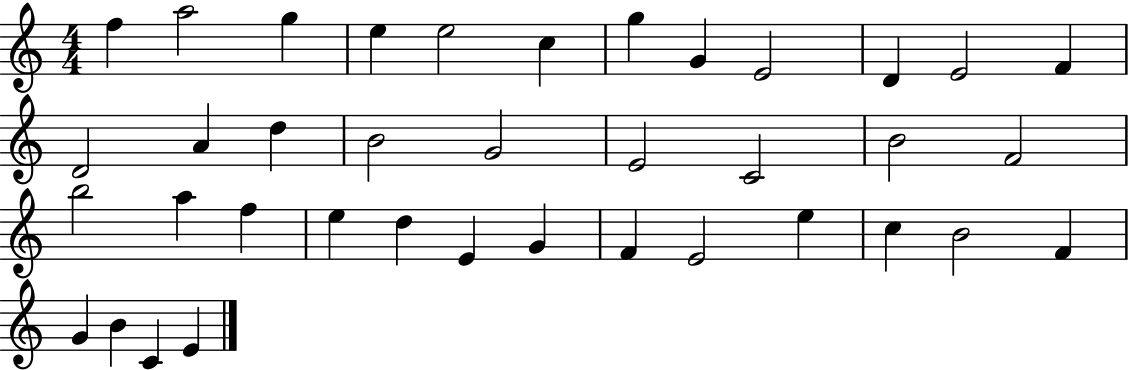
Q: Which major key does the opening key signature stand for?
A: C major